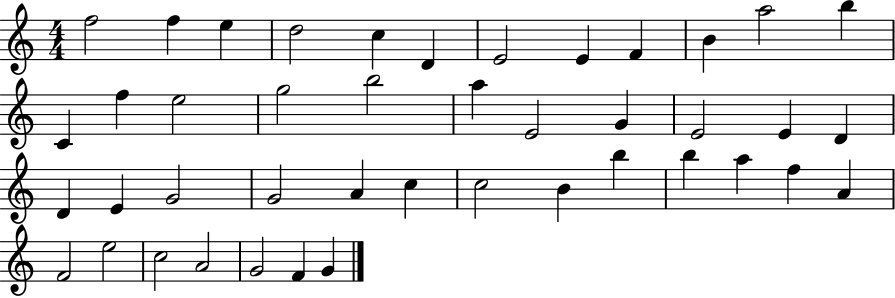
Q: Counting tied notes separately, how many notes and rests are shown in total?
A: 43